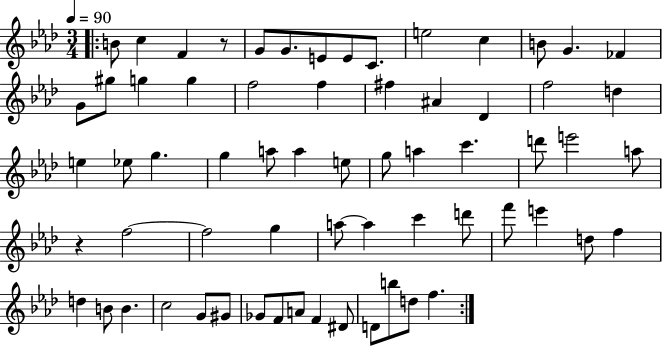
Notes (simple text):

B4/e C5/q F4/q R/e G4/e G4/e. E4/e E4/e C4/e. E5/h C5/q B4/e G4/q. Fb4/q G4/e G#5/e G5/q G5/q F5/h F5/q F#5/q A#4/q Db4/q F5/h D5/q E5/q Eb5/e G5/q. G5/q A5/e A5/q E5/e G5/e A5/q C6/q. D6/e E6/h A5/e R/q F5/h F5/h G5/q A5/e A5/q C6/q D6/e F6/e E6/q D5/e F5/q D5/q B4/e B4/q. C5/h G4/e G#4/e Gb4/e F4/e A4/e F4/q D#4/e D4/e B5/e D5/e F5/q.